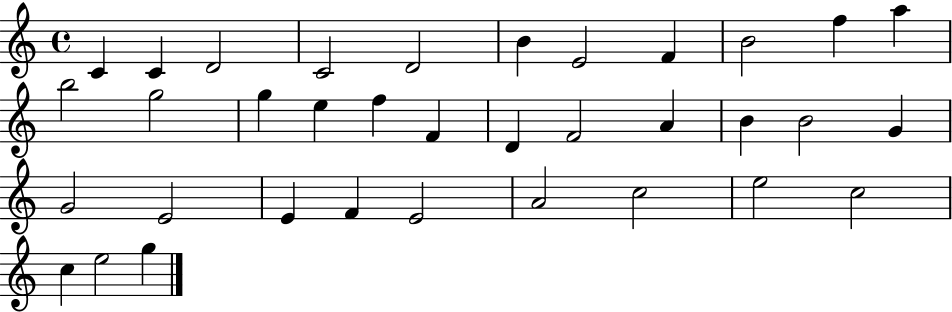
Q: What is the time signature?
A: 4/4